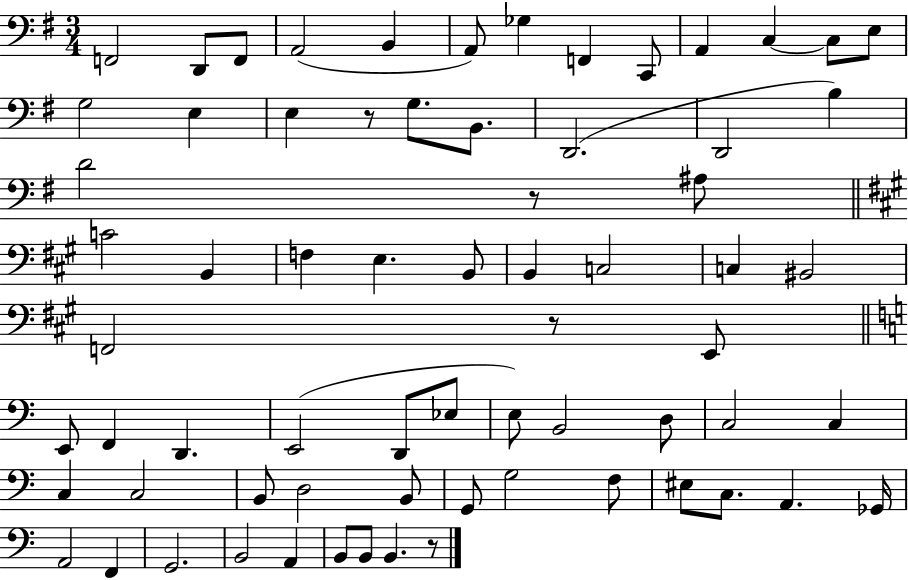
F2/h D2/e F2/e A2/h B2/q A2/e Gb3/q F2/q C2/e A2/q C3/q C3/e E3/e G3/h E3/q E3/q R/e G3/e. B2/e. D2/h. D2/h B3/q D4/h R/e A#3/e C4/h B2/q F3/q E3/q. B2/e B2/q C3/h C3/q B#2/h F2/h R/e E2/e E2/e F2/q D2/q. E2/h D2/e Eb3/e E3/e B2/h D3/e C3/h C3/q C3/q C3/h B2/e D3/h B2/e G2/e G3/h F3/e E#3/e C3/e. A2/q. Gb2/s A2/h F2/q G2/h. B2/h A2/q B2/e B2/e B2/q. R/e